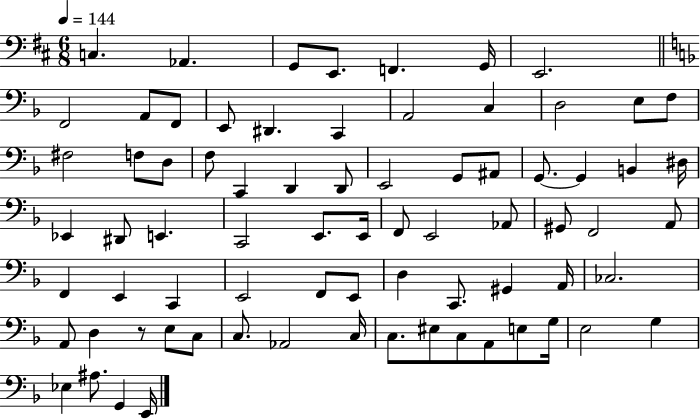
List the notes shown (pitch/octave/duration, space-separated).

C3/q. Ab2/q. G2/e E2/e. F2/q. G2/s E2/h. F2/h A2/e F2/e E2/e D#2/q. C2/q A2/h C3/q D3/h E3/e F3/e F#3/h F3/e D3/e F3/e C2/q D2/q D2/e E2/h G2/e A#2/e G2/e. G2/q B2/q D#3/s Eb2/q D#2/e E2/q. C2/h E2/e. E2/s F2/e E2/h Ab2/e G#2/e F2/h A2/e F2/q E2/q C2/q E2/h F2/e E2/e D3/q C2/e. G#2/q A2/s Cb3/h. A2/e D3/q R/e E3/e C3/e C3/e. Ab2/h C3/s C3/e. E#3/e C3/e A2/e E3/e G3/s E3/h G3/q Eb3/q A#3/e. G2/q E2/s